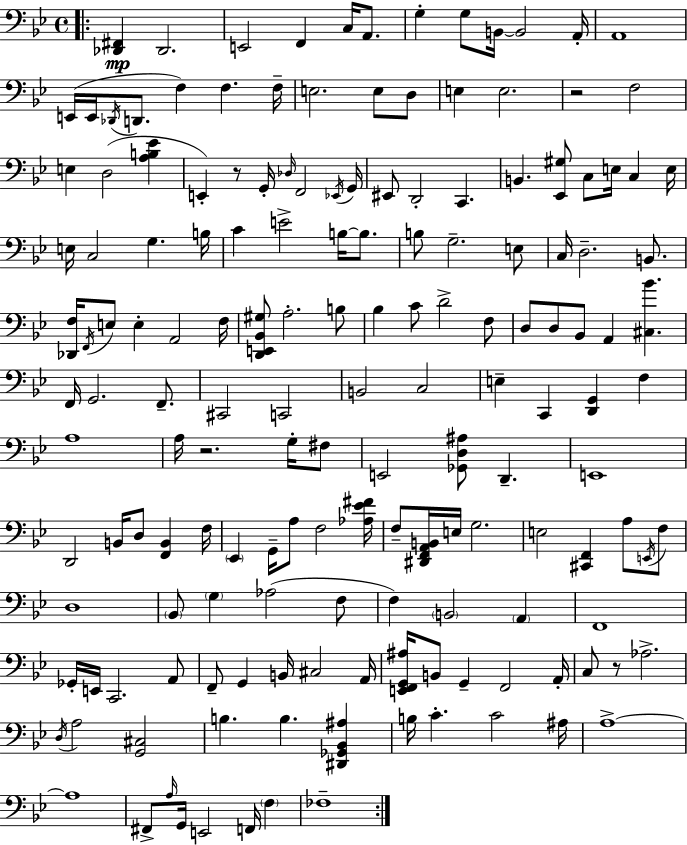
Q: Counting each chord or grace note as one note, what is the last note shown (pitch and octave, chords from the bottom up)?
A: Fb3